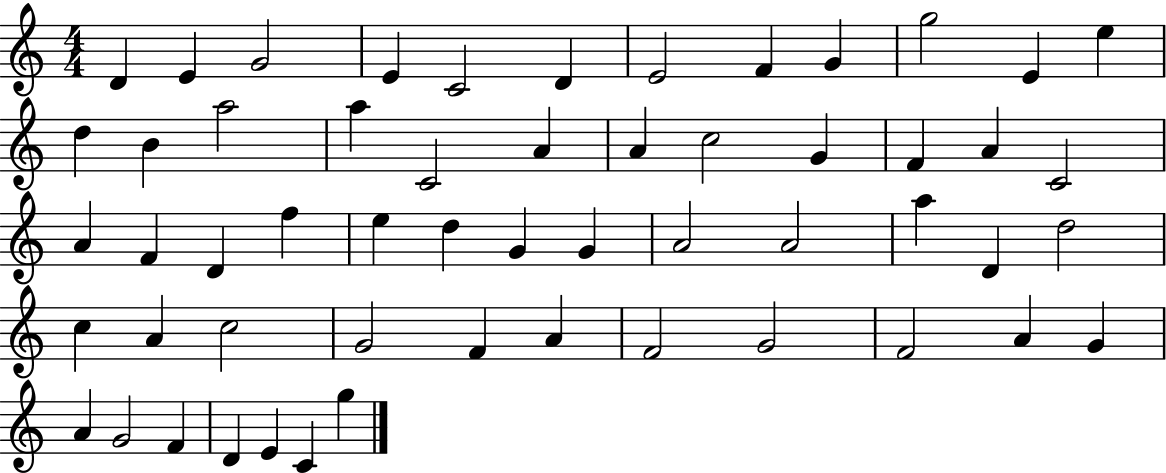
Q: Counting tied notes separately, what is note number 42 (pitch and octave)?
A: F4